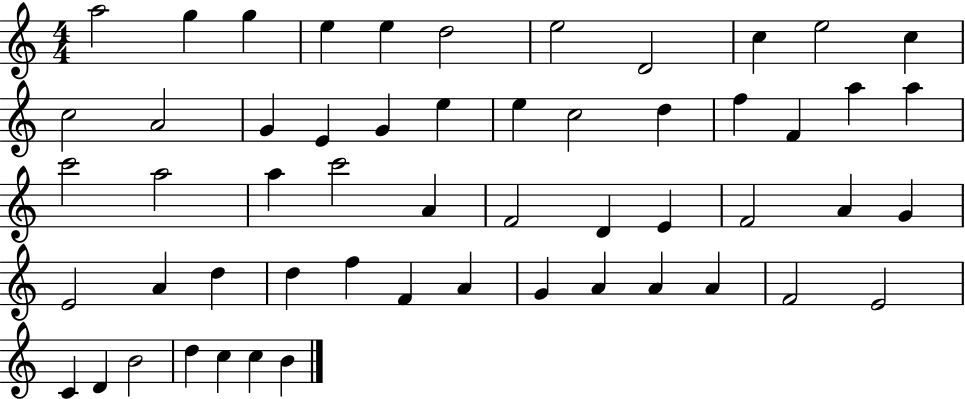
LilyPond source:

{
  \clef treble
  \numericTimeSignature
  \time 4/4
  \key c \major
  a''2 g''4 g''4 | e''4 e''4 d''2 | e''2 d'2 | c''4 e''2 c''4 | \break c''2 a'2 | g'4 e'4 g'4 e''4 | e''4 c''2 d''4 | f''4 f'4 a''4 a''4 | \break c'''2 a''2 | a''4 c'''2 a'4 | f'2 d'4 e'4 | f'2 a'4 g'4 | \break e'2 a'4 d''4 | d''4 f''4 f'4 a'4 | g'4 a'4 a'4 a'4 | f'2 e'2 | \break c'4 d'4 b'2 | d''4 c''4 c''4 b'4 | \bar "|."
}